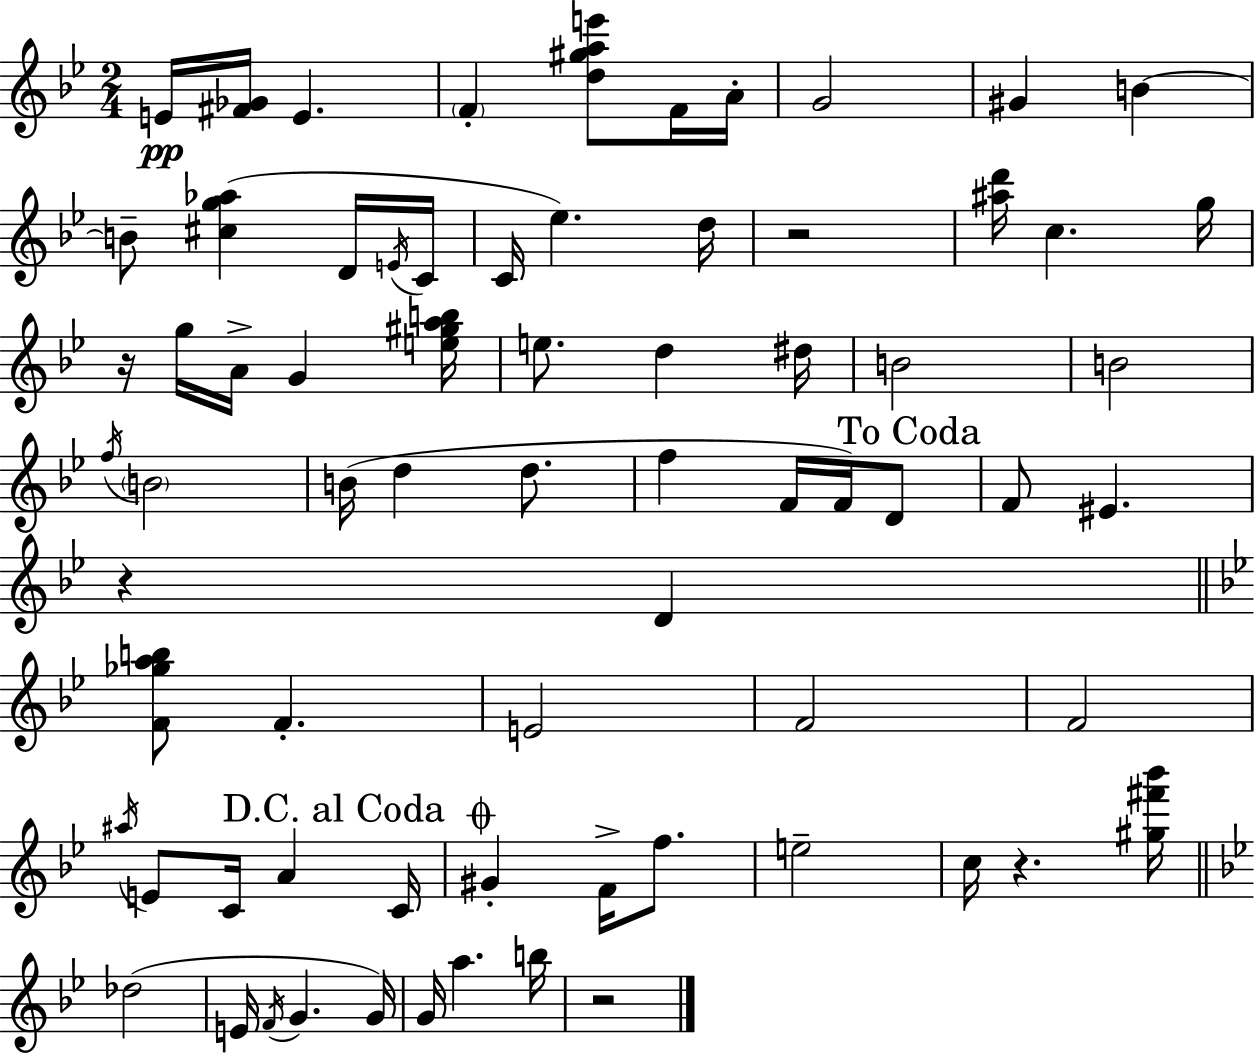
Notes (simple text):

E4/s [F#4,Gb4]/s E4/q. F4/q [D5,G#5,A5,E6]/e F4/s A4/s G4/h G#4/q B4/q B4/e [C#5,G5,Ab5]/q D4/s {E4/s} C4/s C4/s Eb5/q. D5/s R/h [A#5,D6]/s C5/q. G5/s R/s G5/s A4/s G4/q [E5,G#5,A5,B5]/s E5/e. D5/q D#5/s B4/h B4/h {F5/s} B4/h B4/s D5/q D5/e. F5/q F4/s F4/s D4/e F4/e E#4/q. R/q D4/q [F4,Gb5,A5,B5]/e F4/q. E4/h F4/h F4/h {A#5/s} E4/e C4/s A4/q C4/s G#4/q F4/s F5/e. E5/h C5/s R/q. [G#5,F#6,Bb6]/s Db5/h E4/s {F4/s} G4/q. G4/s G4/s A5/q. B5/s R/h